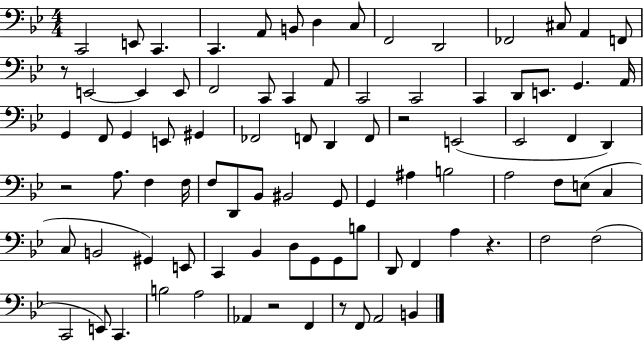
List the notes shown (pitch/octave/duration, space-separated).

C2/h E2/e C2/q. C2/q. A2/e B2/e D3/q C3/e F2/h D2/h Fb2/h C#3/e A2/q F2/e R/e E2/h E2/q E2/e F2/h C2/e C2/q A2/e C2/h C2/h C2/q D2/e E2/e. G2/q. A2/s G2/q F2/e G2/q E2/e G#2/q Fb2/h F2/e D2/q F2/e R/h E2/h Eb2/h F2/q D2/q R/h A3/e. F3/q F3/s F3/e D2/e Bb2/e B#2/h G2/e G2/q A#3/q B3/h A3/h F3/e E3/e C3/q C3/e B2/h G#2/q E2/e C2/q Bb2/q D3/e G2/e G2/e B3/e D2/e F2/q A3/q R/q. F3/h F3/h C2/h E2/e C2/q. B3/h A3/h Ab2/q R/h F2/q R/e F2/e A2/h B2/q